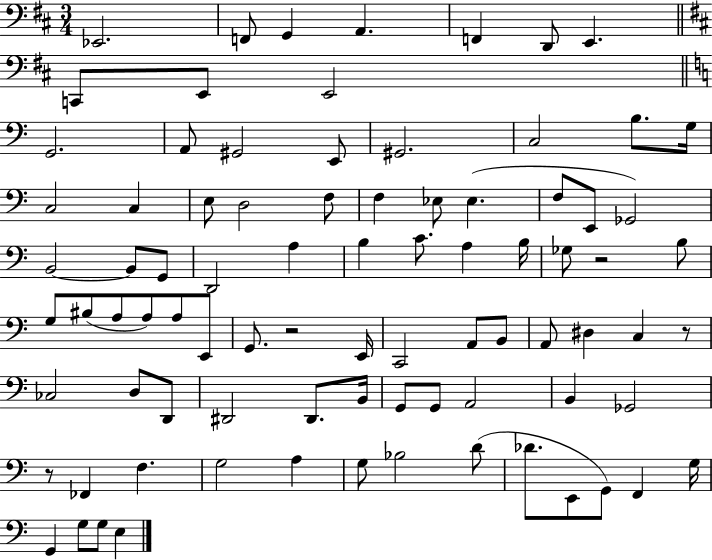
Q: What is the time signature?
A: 3/4